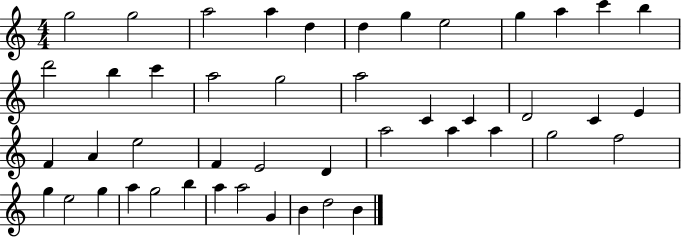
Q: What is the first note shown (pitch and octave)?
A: G5